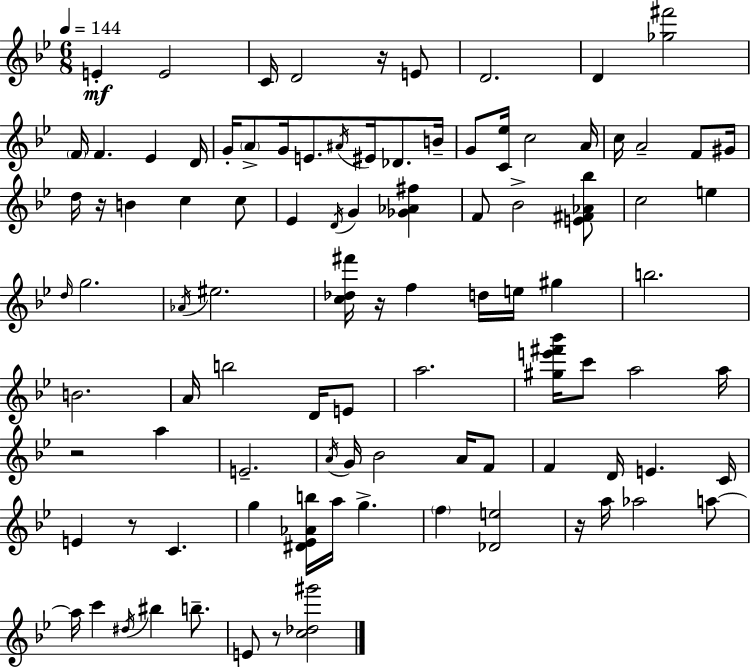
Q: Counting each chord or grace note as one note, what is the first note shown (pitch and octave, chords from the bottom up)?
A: E4